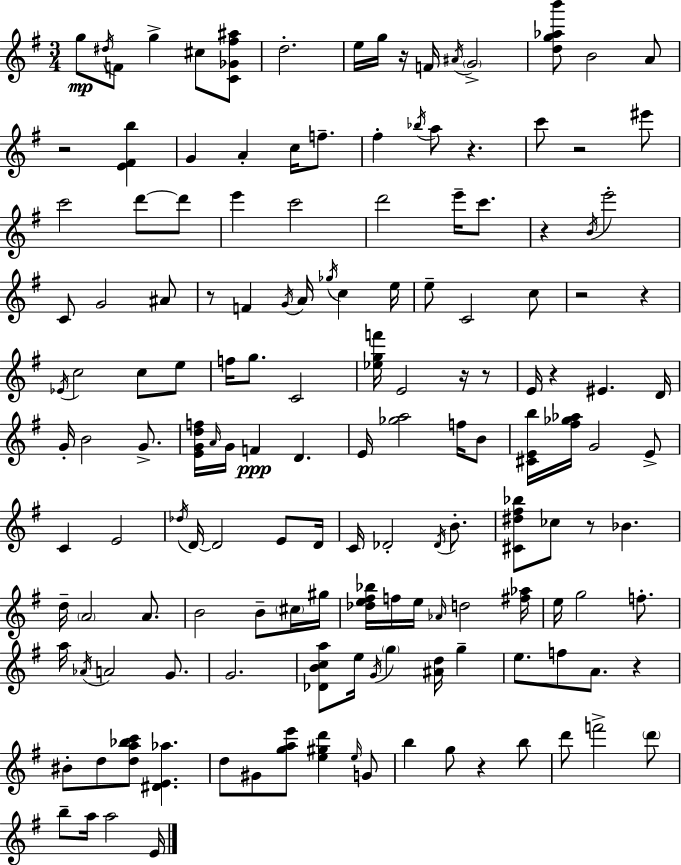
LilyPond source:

{
  \clef treble
  \numericTimeSignature
  \time 3/4
  \key e \minor
  g''8\mp \acciaccatura { dis''16 } f'8 g''4-> cis''8 <c' ges' fis'' ais''>8 | d''2.-. | e''16 g''16 r16 f'16 \acciaccatura { ais'16 } \parenthesize g'2-> | <d'' g'' aes'' b'''>8 b'2 a'8 | \break r2 <e' fis' b''>4 | g'4 a'4-. c''16 f''8.-- | fis''4-. \acciaccatura { bes''16 } a''8 r4. | c'''8 r2 eis'''8 | \break c'''2 d'''8~ d'''8 | e'''4 c'''2 | d'''2 e'''16-- c'''8. | r4 \acciaccatura { b'16 } e'''2-. | \break c'8 g'2 ais'8 | r8 f'4 \acciaccatura { g'16 } a'16 \acciaccatura { ges''16 } c''4 e''16 | e''8-- c'2 c''8 | r2 r4 | \break \acciaccatura { ees'16 } c''2 c''8 e''8 | f''16 g''8. c'2 | <ees'' g'' f'''>16 e'2 r16 r8 | e'16 r4 eis'4. d'16 | \break g'16-. b'2 g'8.-> | <e' g' d'' f''>16 \grace { a'16 } g'16 f'4\ppp d'4. | e'16 <ges'' a''>2 f''16 b'8 | <cis' e' b''>16 <fis'' ges'' aes''>16 g'2 e'8-> | \break c'4 e'2 | \acciaccatura { des''16 } d'16~ d'2 e'8 d'16 | c'16 des'2-. \acciaccatura { des'16 } b'8.-. | <cis' dis'' fis'' bes''>8 ces''8 r8 bes'4. | \break d''16-- \parenthesize a'2 a'8. | b'2 b'8-- \parenthesize cis''16 gis''16 | <des'' e'' fis'' bes''>16 f''16 e''16 \grace { aes'16 } d''2 <fis'' aes''>16 | e''16 g''2 f''8.-. | \break a''16 \acciaccatura { aes'16 } a'2 g'8. | g'2. | <des' b' c'' a''>8 e''16 \acciaccatura { g'16 } \parenthesize g''4 <ais' d''>16 g''4-- | e''8. f''8 a'8. r4 | \break bis'8-. d''8 <d'' a'' bes'' c'''>8 <dis' e' aes''>4. | d''8 gis'8 <g'' a'' e'''>8 <e'' gis'' d'''>4 \grace { e''16 } g'8 | b''4 g''8 r4 b''8 | d'''8 f'''2-> \parenthesize d'''8 | \break b''8-- a''16 a''2 e'16 | \bar "|."
}